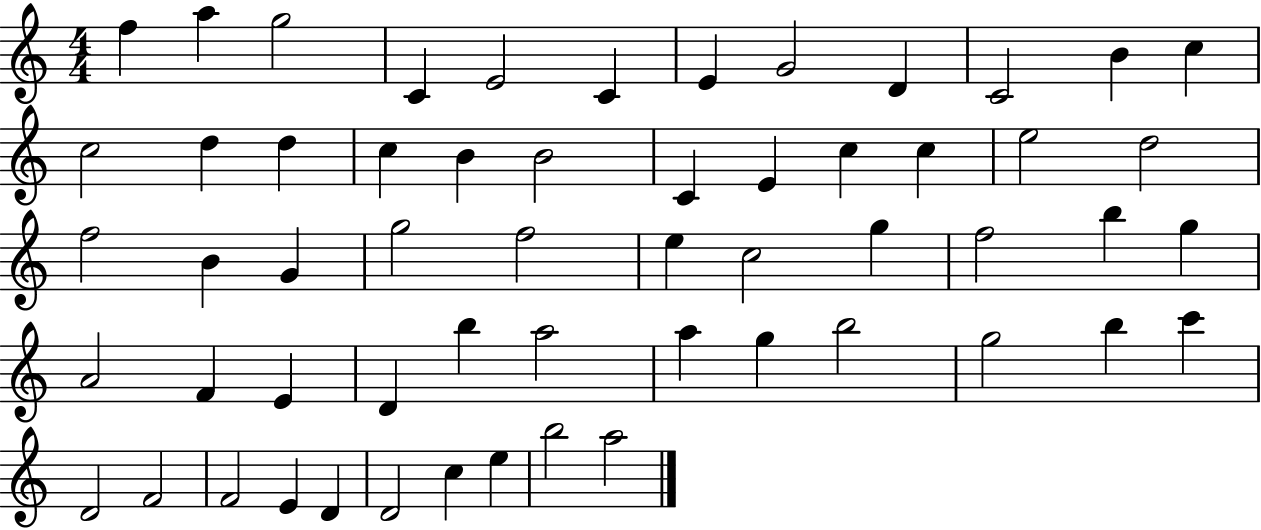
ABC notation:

X:1
T:
M:4/4
L:1/8
K:C
f2 a2 g4 | C2 E4 C2 | E2 G4 D2 | C4 B2 c2 |
c4 d2 d2 | c2 B2 B4 | C2 E2 c2 c2 | e4 d4 |
f4 B2 G2 | g4 f4 | e2 c4 g2 | f4 b2 g2 |
A4 F2 E2 | D2 b2 a4 | a2 g2 b4 | g4 b2 c'2 |
D4 F4 | F4 E2 D2 | D4 c2 e2 | b4 a4 |]